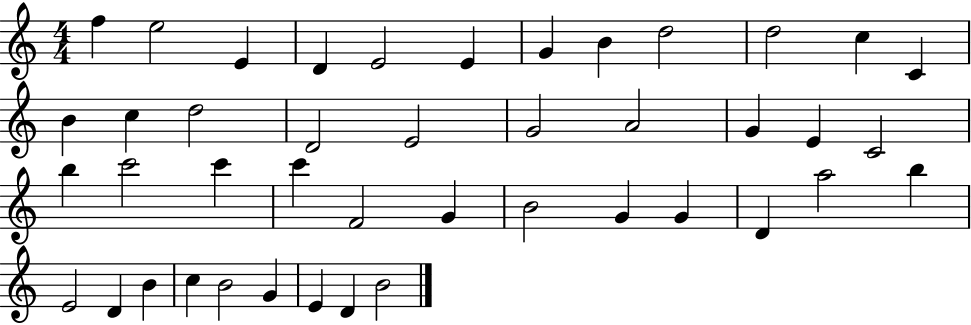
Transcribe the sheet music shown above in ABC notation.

X:1
T:
M:4/4
L:1/8
K:C
f2 e4 E2 | D2 E4 E2 | G2 B2 d4 | d4 c2 C2 |
B2 c2 d4 | D4 E4 | G4 A4 | G2 E2 C4 |
b2 c'4 c'2 | c'2 F4 G2 | B4 G2 G2 | D2 a4 b2 |
E4 D2 B2 | c2 B4 G2 | E2 D2 B4 |]